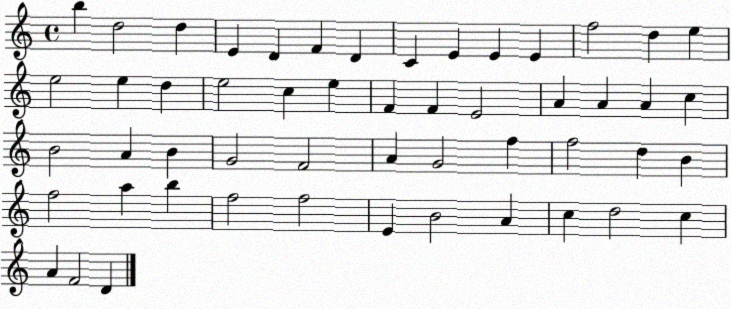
X:1
T:
M:C
L:1/8
K:C
b2 d4 d2 | E2 D2 F2 D2 | C2 E2 E2 E2 | f4 d2 e2 |
e4 e2 d2 | e4 c2 e2 | F2 F2 E4 | A2 A2 A2 c2 |
B4 A2 B2 | G4 F4 | A2 G4 f2 | f4 d2 B2 |
f4 a2 b2 | f4 f4 | E2 B4 A2 | c2 d4 c2 |
A2 F4 D2 |]